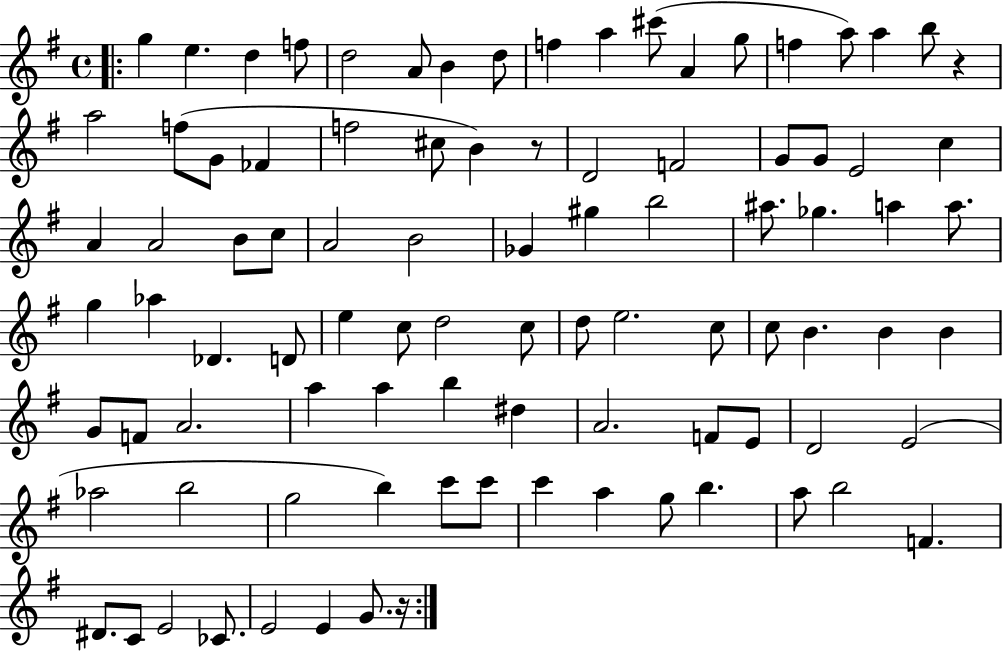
G5/q E5/q. D5/q F5/e D5/h A4/e B4/q D5/e F5/q A5/q C#6/e A4/q G5/e F5/q A5/e A5/q B5/e R/q A5/h F5/e G4/e Fb4/q F5/h C#5/e B4/q R/e D4/h F4/h G4/e G4/e E4/h C5/q A4/q A4/h B4/e C5/e A4/h B4/h Gb4/q G#5/q B5/h A#5/e. Gb5/q. A5/q A5/e. G5/q Ab5/q Db4/q. D4/e E5/q C5/e D5/h C5/e D5/e E5/h. C5/e C5/e B4/q. B4/q B4/q G4/e F4/e A4/h. A5/q A5/q B5/q D#5/q A4/h. F4/e E4/e D4/h E4/h Ab5/h B5/h G5/h B5/q C6/e C6/e C6/q A5/q G5/e B5/q. A5/e B5/h F4/q. D#4/e. C4/e E4/h Cb4/e. E4/h E4/q G4/e. R/s